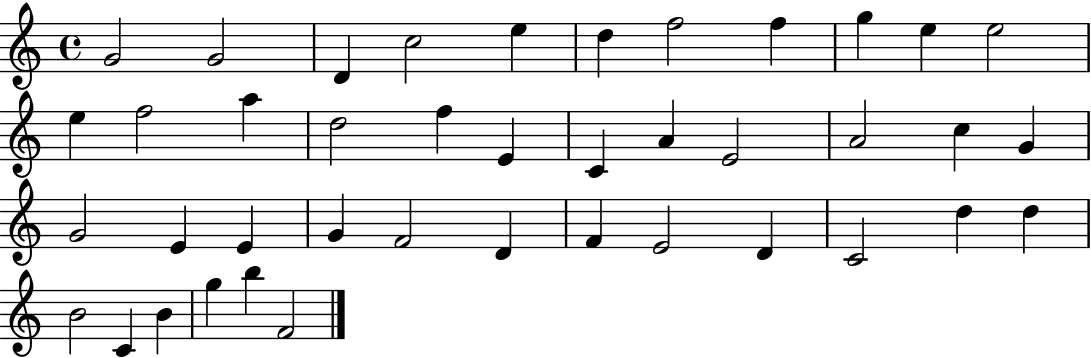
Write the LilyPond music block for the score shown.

{
  \clef treble
  \time 4/4
  \defaultTimeSignature
  \key c \major
  g'2 g'2 | d'4 c''2 e''4 | d''4 f''2 f''4 | g''4 e''4 e''2 | \break e''4 f''2 a''4 | d''2 f''4 e'4 | c'4 a'4 e'2 | a'2 c''4 g'4 | \break g'2 e'4 e'4 | g'4 f'2 d'4 | f'4 e'2 d'4 | c'2 d''4 d''4 | \break b'2 c'4 b'4 | g''4 b''4 f'2 | \bar "|."
}